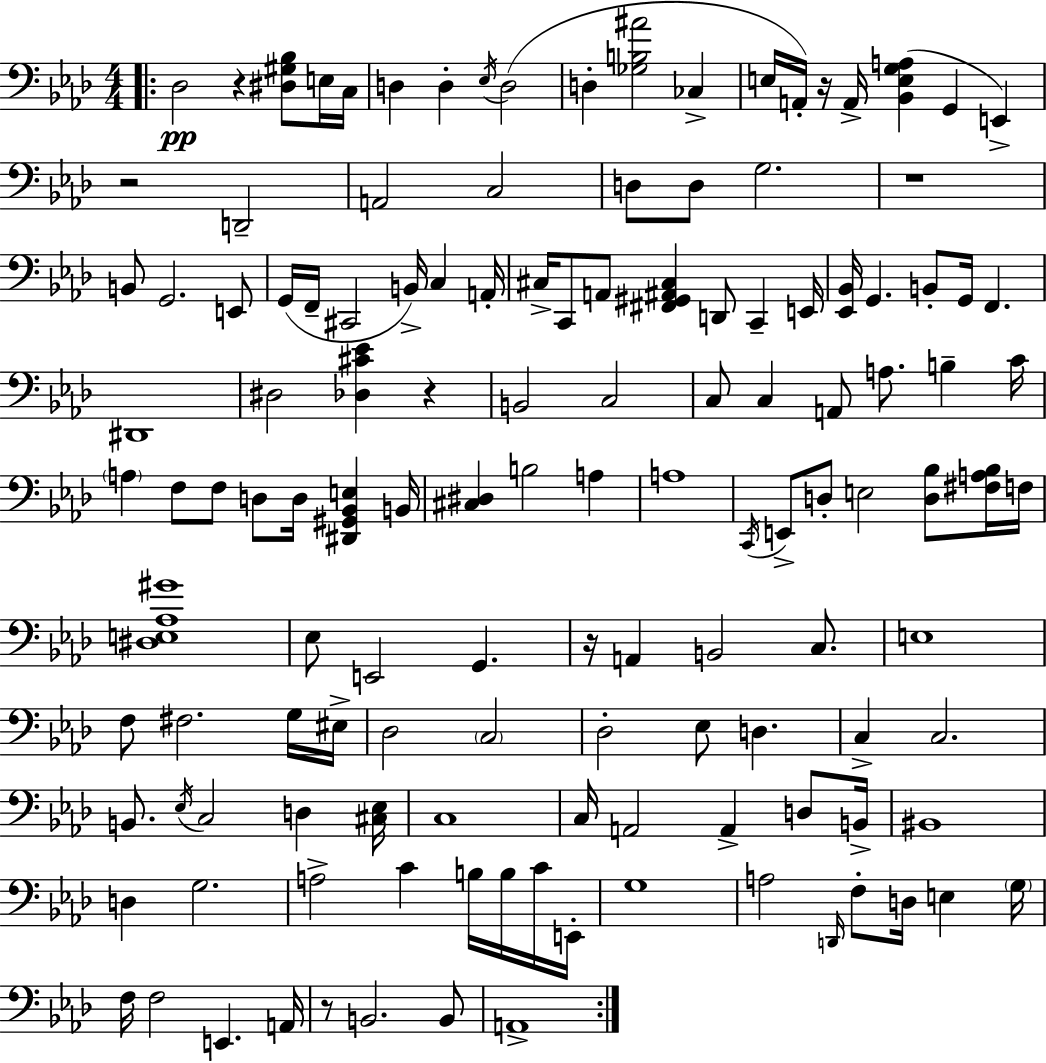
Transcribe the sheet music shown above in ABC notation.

X:1
T:
M:4/4
L:1/8
K:Ab clef=bass
|: !pp!D,4 z2 [^D,^G,B,] =E,/2 C,/2 | =D,2 .=D,2 {/E,/2} (=D,4 | .=D,2 [_G,=B,^A]4 !accent!_C,2 | =E,/2 .=A,,/2) z/2 !accent!=A,,/2 ([B,,=E,G,=A,]2 G,,2 !accent!=E,,2) |
z4 !tenuto!=D,,4 | =A,,4 C,4 | =D, =D, G,6 | z8 |
=B,, G,,6 =E,, | (G,,/2 !tenuto!F,,/2 ^C,,4 !accent!=B,,/2) =C,2 .=A,,/2 | !accent!^C,/2 =C,, =A,, [^F,,^G,,^A,,^C,]2 =D,, !tenuto!=C,,2 =E,,/2 | [E,,B,,]/2 G,,3 .=B,, G,,/2 F,,3 |
^D,,8 | ^D,4 [_D,^CE]2 z2 | =B,,4 C,4 | C, C,2 =A,, =A,3/2 !tenuto!=B,2 C/2 |
=A,2 F, F, =D, =D,/2 [^D,,^G,,B,,=E,]2 =B,,/2 | [^C,^D,]2 =B,4 =A,2 | =A,8 | {/C,,/2} !accent!=E,, .=D, =E,4 [=D,B,] [^F,=A,B,]/2 =F,/2 |
[^D,=E,A,^G]8 | E, =E,,4 G,,3 | z/2 =A,,2 =B,,4 C,3/2 | =E,8 |
F, ^F,6 G,/2 !accent!^E,/2 | D,4 C,4 | .D,4 E, =D,3 | !accent!C,2 C,6 |
=B,,3/2 {/E,/2} C,4 =D,2 [^C,E,]/2 | C,8 | C,/2 =A,,4 !accent!=A,,2 =D, !accent!=B,,/2 | ^B,,8 |
=D,2 G,6 | !accent!=A,4 C2 =B,/2 =B,/2 C/2 .=E,,/2 | G,8 | =A,4 {=D,,/2} .F, =D,/2 =E,2 G,/2 |
F,/2 F,4 =E,,3 =A,,/2 | z =B,,6 =B,, | !accent!=A,,8 :|